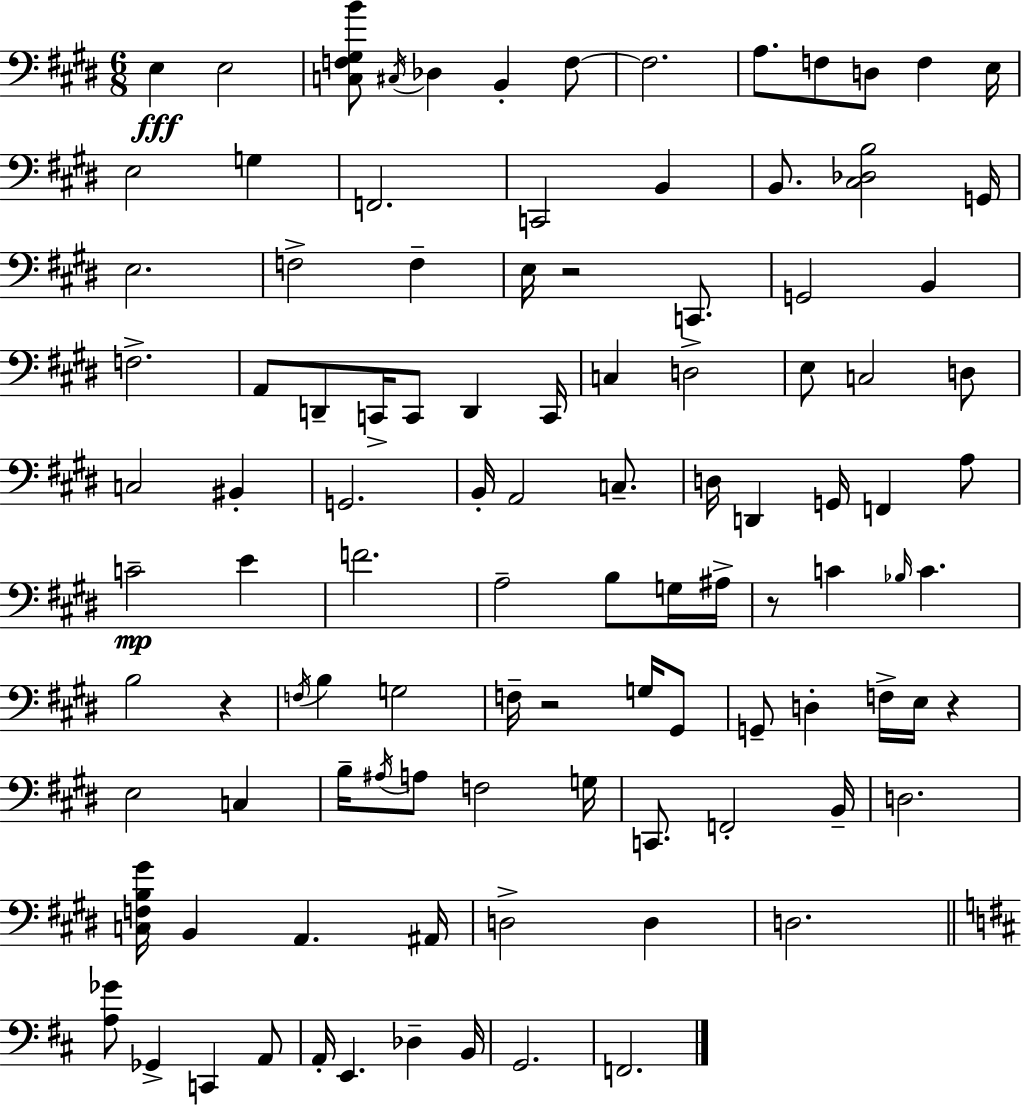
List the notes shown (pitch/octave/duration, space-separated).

E3/q E3/h [C3,F3,G#3,B4]/e {C#3/s} Db3/q B2/q F3/e F3/h. A3/e. F3/e D3/e F3/q E3/s E3/h G3/q F2/h. C2/h B2/q B2/e. [C#3,Db3,B3]/h G2/s E3/h. F3/h F3/q E3/s R/h C2/e. G2/h B2/q F3/h. A2/e D2/e C2/s C2/e D2/q C2/s C3/q D3/h E3/e C3/h D3/e C3/h B#2/q G2/h. B2/s A2/h C3/e. D3/s D2/q G2/s F2/q A3/e C4/h E4/q F4/h. A3/h B3/e G3/s A#3/s R/e C4/q {Bb3/s} C4/q. B3/h R/q {F3/s} B3/q G3/h F3/s R/h G3/s G#2/e G2/e D3/q F3/s E3/s R/q E3/h C3/q B3/s {A#3/s} A3/e F3/h G3/s C2/e. F2/h B2/s D3/h. [C3,F3,B3,G#4]/s B2/q A2/q. A#2/s D3/h D3/q D3/h. [A3,Gb4]/e Gb2/q C2/q A2/e A2/s E2/q. Db3/q B2/s G2/h. F2/h.